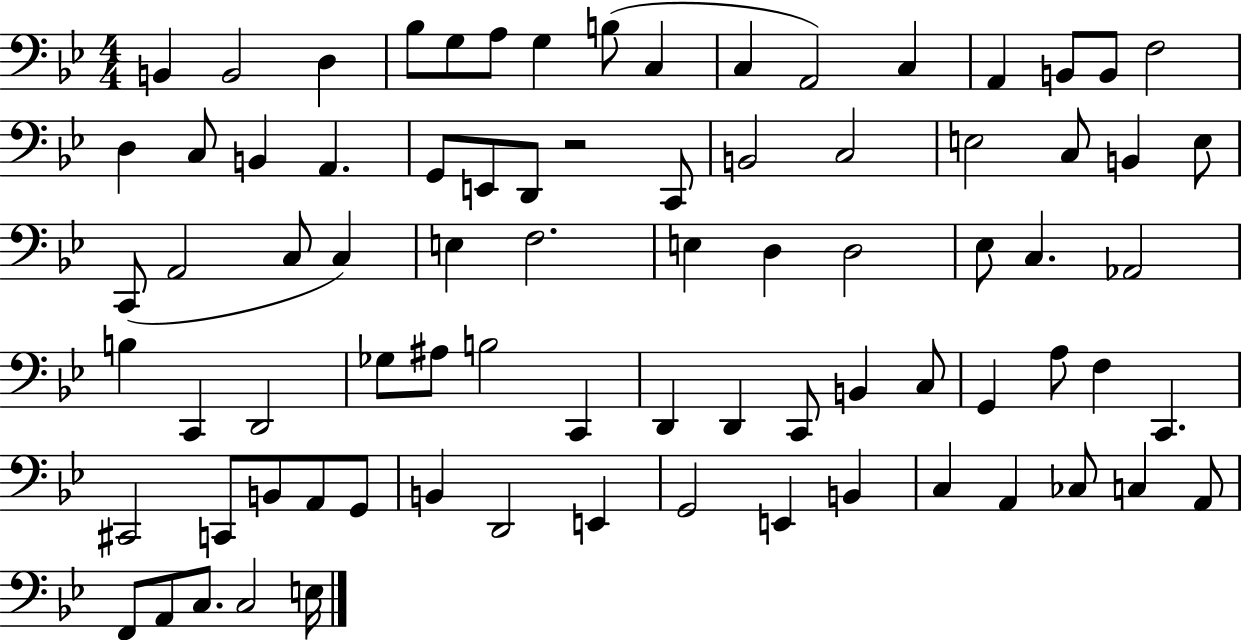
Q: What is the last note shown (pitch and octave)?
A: E3